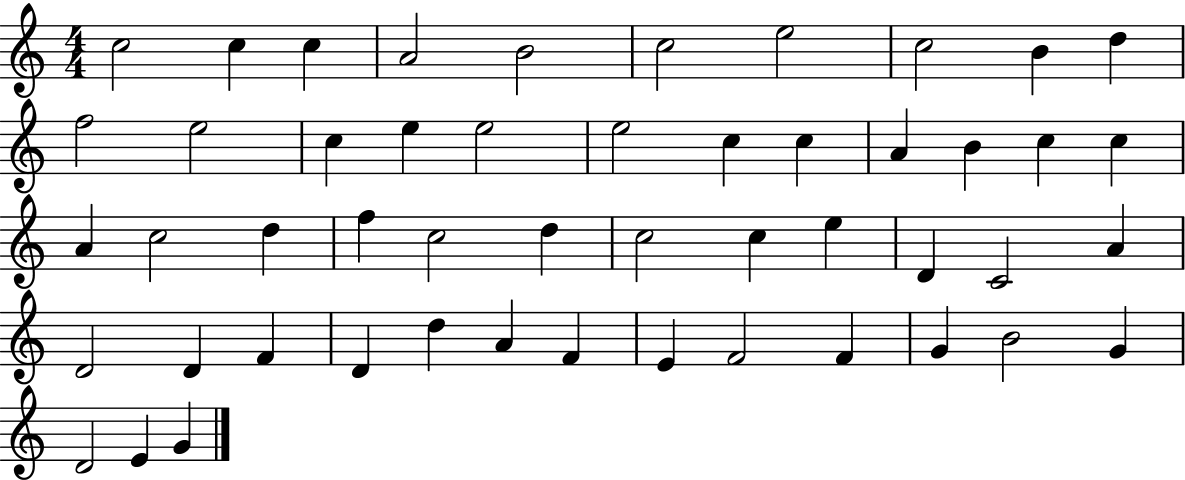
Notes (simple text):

C5/h C5/q C5/q A4/h B4/h C5/h E5/h C5/h B4/q D5/q F5/h E5/h C5/q E5/q E5/h E5/h C5/q C5/q A4/q B4/q C5/q C5/q A4/q C5/h D5/q F5/q C5/h D5/q C5/h C5/q E5/q D4/q C4/h A4/q D4/h D4/q F4/q D4/q D5/q A4/q F4/q E4/q F4/h F4/q G4/q B4/h G4/q D4/h E4/q G4/q